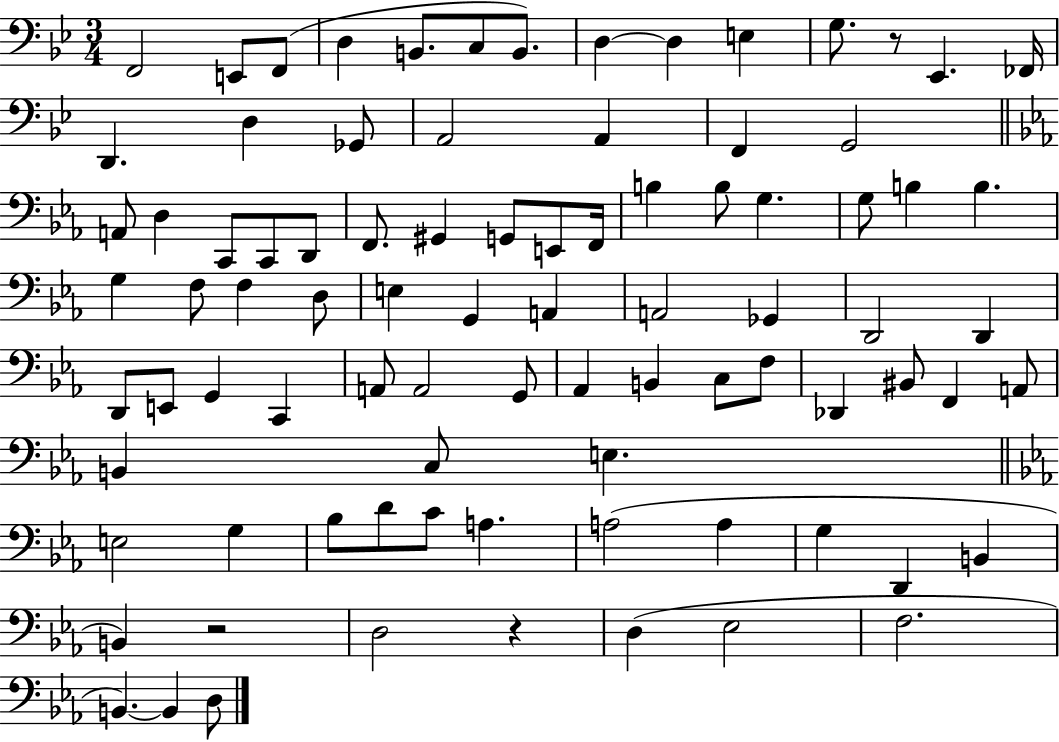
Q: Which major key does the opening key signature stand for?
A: Bb major